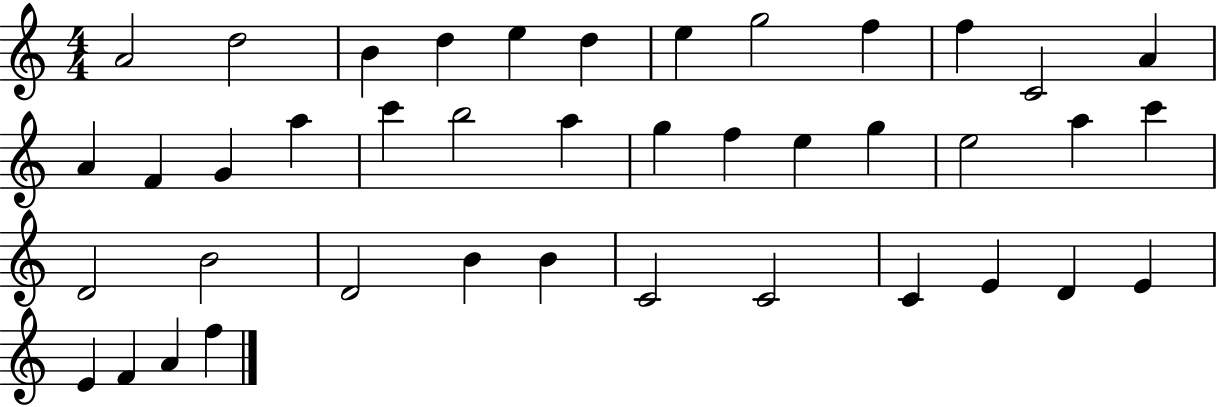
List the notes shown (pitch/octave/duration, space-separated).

A4/h D5/h B4/q D5/q E5/q D5/q E5/q G5/h F5/q F5/q C4/h A4/q A4/q F4/q G4/q A5/q C6/q B5/h A5/q G5/q F5/q E5/q G5/q E5/h A5/q C6/q D4/h B4/h D4/h B4/q B4/q C4/h C4/h C4/q E4/q D4/q E4/q E4/q F4/q A4/q F5/q